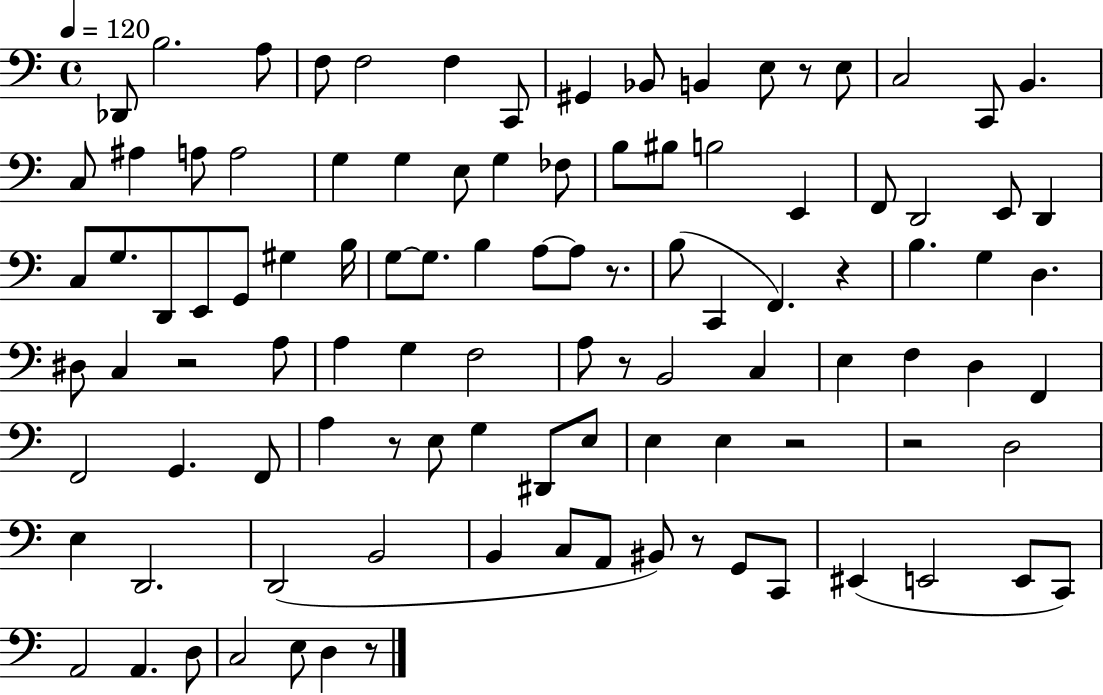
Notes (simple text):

Db2/e B3/h. A3/e F3/e F3/h F3/q C2/e G#2/q Bb2/e B2/q E3/e R/e E3/e C3/h C2/e B2/q. C3/e A#3/q A3/e A3/h G3/q G3/q E3/e G3/q Fb3/e B3/e B#3/e B3/h E2/q F2/e D2/h E2/e D2/q C3/e G3/e. D2/e E2/e G2/e G#3/q B3/s G3/e G3/e. B3/q A3/e A3/e R/e. B3/e C2/q F2/q. R/q B3/q. G3/q D3/q. D#3/e C3/q R/h A3/e A3/q G3/q F3/h A3/e R/e B2/h C3/q E3/q F3/q D3/q F2/q F2/h G2/q. F2/e A3/q R/e E3/e G3/q D#2/e E3/e E3/q E3/q R/h R/h D3/h E3/q D2/h. D2/h B2/h B2/q C3/e A2/e B#2/e R/e G2/e C2/e E#2/q E2/h E2/e C2/e A2/h A2/q. D3/e C3/h E3/e D3/q R/e